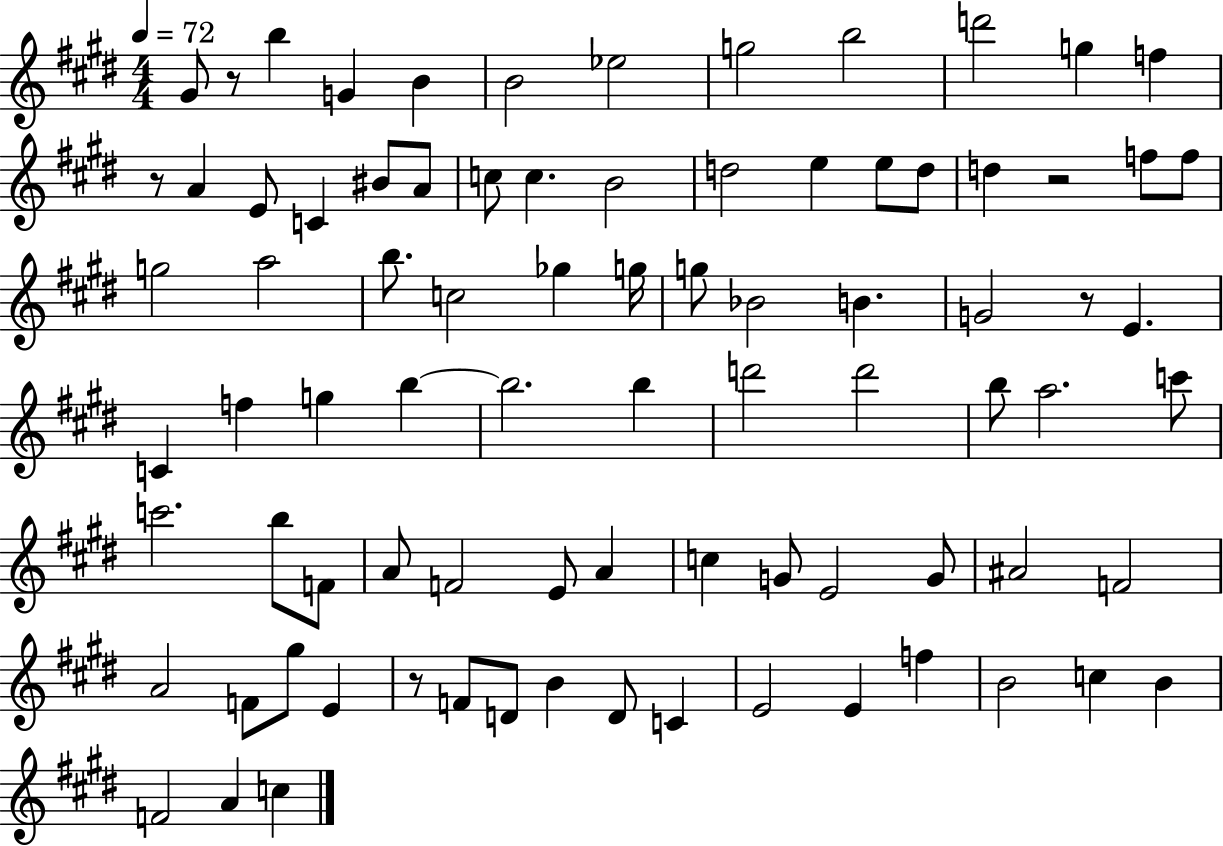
{
  \clef treble
  \numericTimeSignature
  \time 4/4
  \key e \major
  \tempo 4 = 72
  gis'8 r8 b''4 g'4 b'4 | b'2 ees''2 | g''2 b''2 | d'''2 g''4 f''4 | \break r8 a'4 e'8 c'4 bis'8 a'8 | c''8 c''4. b'2 | d''2 e''4 e''8 d''8 | d''4 r2 f''8 f''8 | \break g''2 a''2 | b''8. c''2 ges''4 g''16 | g''8 bes'2 b'4. | g'2 r8 e'4. | \break c'4 f''4 g''4 b''4~ | b''2. b''4 | d'''2 d'''2 | b''8 a''2. c'''8 | \break c'''2. b''8 f'8 | a'8 f'2 e'8 a'4 | c''4 g'8 e'2 g'8 | ais'2 f'2 | \break a'2 f'8 gis''8 e'4 | r8 f'8 d'8 b'4 d'8 c'4 | e'2 e'4 f''4 | b'2 c''4 b'4 | \break f'2 a'4 c''4 | \bar "|."
}